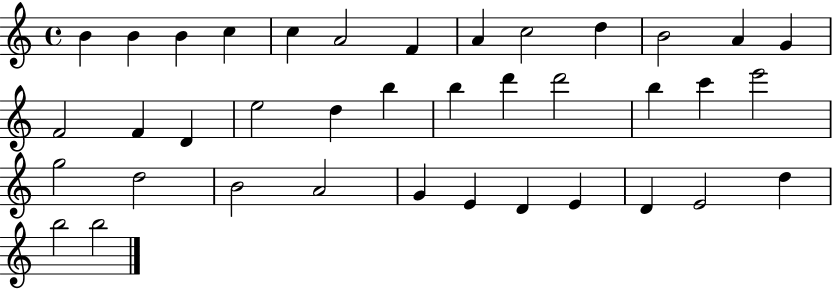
B4/q B4/q B4/q C5/q C5/q A4/h F4/q A4/q C5/h D5/q B4/h A4/q G4/q F4/h F4/q D4/q E5/h D5/q B5/q B5/q D6/q D6/h B5/q C6/q E6/h G5/h D5/h B4/h A4/h G4/q E4/q D4/q E4/q D4/q E4/h D5/q B5/h B5/h